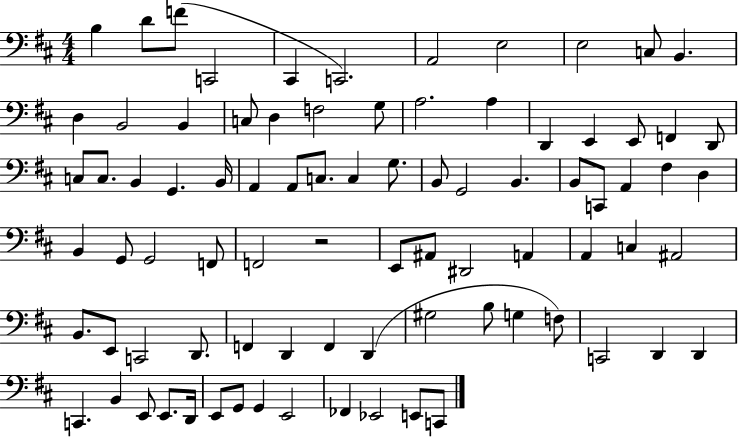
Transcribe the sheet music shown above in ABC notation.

X:1
T:
M:4/4
L:1/8
K:D clef=bass
B,2 D (=F =C,,4 | C,,2 =C,,6) | A,,4 E,4 | E,4 =C, B,,3 |
D,2 B,,4 B,,2 | =C, D,2 =F,4 G, | A,6 A,2 | D,,2 E,,2 E,, =F,,2 D,, |
=C, =C,3/2 B,,2 G,,3 B,,/2 | A,,2 A,, =C,3/2 =C,2 G,3/2 | B,, G,,4 B,,3 | B,, =C,, A,,2 F,2 D,2 |
B,,2 G,, G,,4 =F,, | =F,,4 z4 | E,, ^A,, ^D,,4 =A,,2 | A,,2 =C,2 ^A,,4 |
B,,3/2 E,, =C,,4 D,,3/2 | =F,,2 D,,2 =F,,2 (D,,2 | ^G,4 B, =G,2 =F,) | =C,,4 D,,2 D,,2 |
=C,,3 B,,2 E,, E,,3/2 D,,/2 | E,, G,, G,,2 E,,4 | _F,,2 _E,,4 =E,, =C,, |]